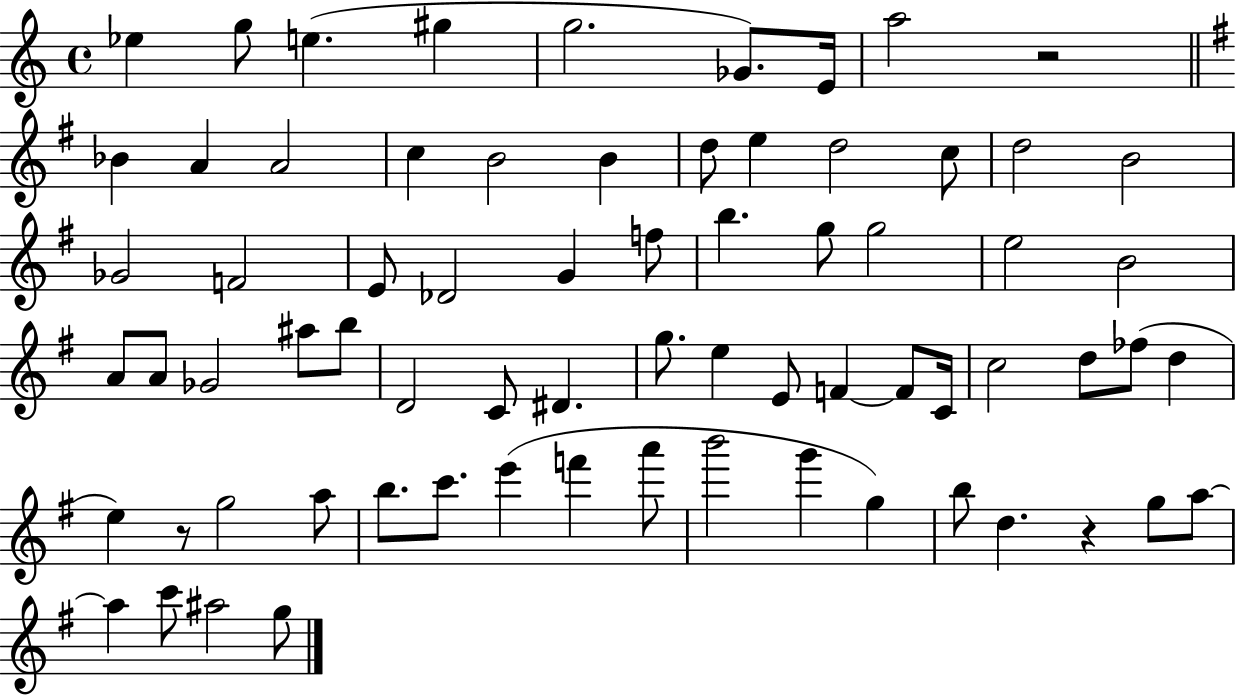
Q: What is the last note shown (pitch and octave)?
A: G5